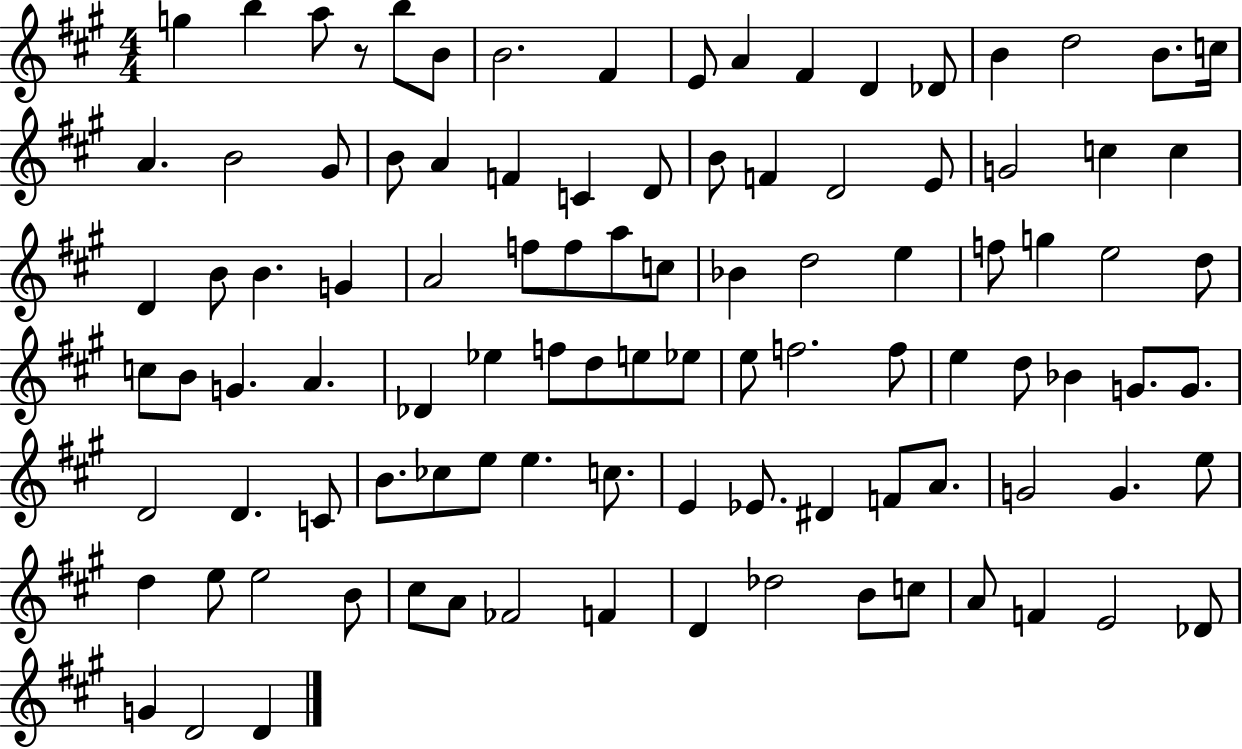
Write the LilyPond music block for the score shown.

{
  \clef treble
  \numericTimeSignature
  \time 4/4
  \key a \major
  g''4 b''4 a''8 r8 b''8 b'8 | b'2. fis'4 | e'8 a'4 fis'4 d'4 des'8 | b'4 d''2 b'8. c''16 | \break a'4. b'2 gis'8 | b'8 a'4 f'4 c'4 d'8 | b'8 f'4 d'2 e'8 | g'2 c''4 c''4 | \break d'4 b'8 b'4. g'4 | a'2 f''8 f''8 a''8 c''8 | bes'4 d''2 e''4 | f''8 g''4 e''2 d''8 | \break c''8 b'8 g'4. a'4. | des'4 ees''4 f''8 d''8 e''8 ees''8 | e''8 f''2. f''8 | e''4 d''8 bes'4 g'8. g'8. | \break d'2 d'4. c'8 | b'8. ces''8 e''8 e''4. c''8. | e'4 ees'8. dis'4 f'8 a'8. | g'2 g'4. e''8 | \break d''4 e''8 e''2 b'8 | cis''8 a'8 fes'2 f'4 | d'4 des''2 b'8 c''8 | a'8 f'4 e'2 des'8 | \break g'4 d'2 d'4 | \bar "|."
}